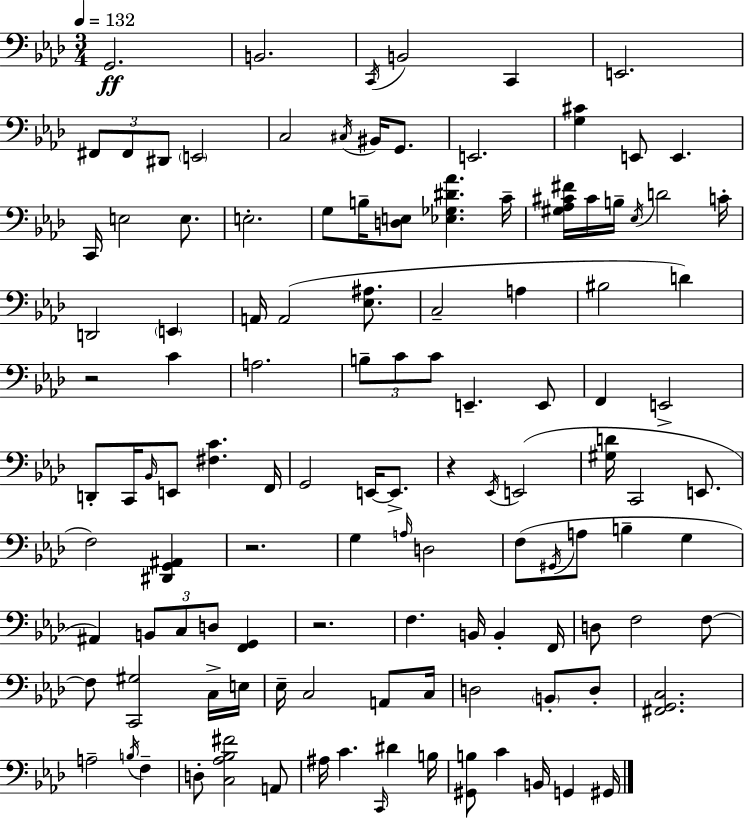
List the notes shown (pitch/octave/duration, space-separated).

G2/h. B2/h. {C2/s} B2/h C2/q E2/h. 3(F#2/e F#2/e D#2/e) E2/h C3/h {C#3/s} B#2/s G2/e. E2/h. [G3,C#4]/q E2/e E2/q. C2/s E3/h E3/e. E3/h. G3/e B3/s [D3,E3]/e [Eb3,Gb3,D#4,Ab4]/q. C4/s [G#3,Ab3,C#4,F#4]/s C#4/s B3/s {Eb3/s} D4/h C4/s D2/h E2/q A2/s A2/h [Eb3,A#3]/e. C3/h A3/q B#3/h D4/q R/h C4/q A3/h. 3(B3/e C4/e C4/e) E2/q. E2/e F2/q E2/h D2/e C2/s {Bb2/s} E2/e [F#3,C4]/q. F2/s G2/h E2/s E2/e. R/q {Eb2/s} E2/h [G#3,D4]/s C2/h E2/e. F3/h [D#2,G2,A#2]/q R/h. G3/q {A3/s} D3/h F3/e {G#2/s} A3/e B3/q G3/q A#2/q 3(B2/e C3/e D3/e) [F2,G2]/q R/h. F3/q. B2/s B2/q F2/s D3/e F3/h F3/e F3/e [C2,G#3]/h C3/s E3/s Eb3/s C3/h A2/e C3/s D3/h B2/e D3/e [F#2,G2,C3]/h. A3/h {B3/s} F3/q D3/e [C3,Ab3,Bb3,F#4]/h A2/e A#3/s C4/q. {C2/s} D#4/q B3/s [G#2,B3]/e C4/q B2/s G2/q G#2/s